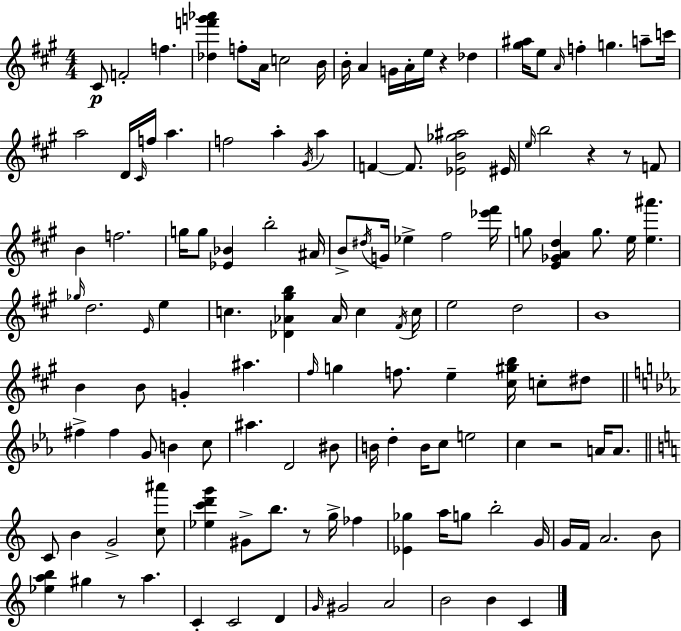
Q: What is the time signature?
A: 4/4